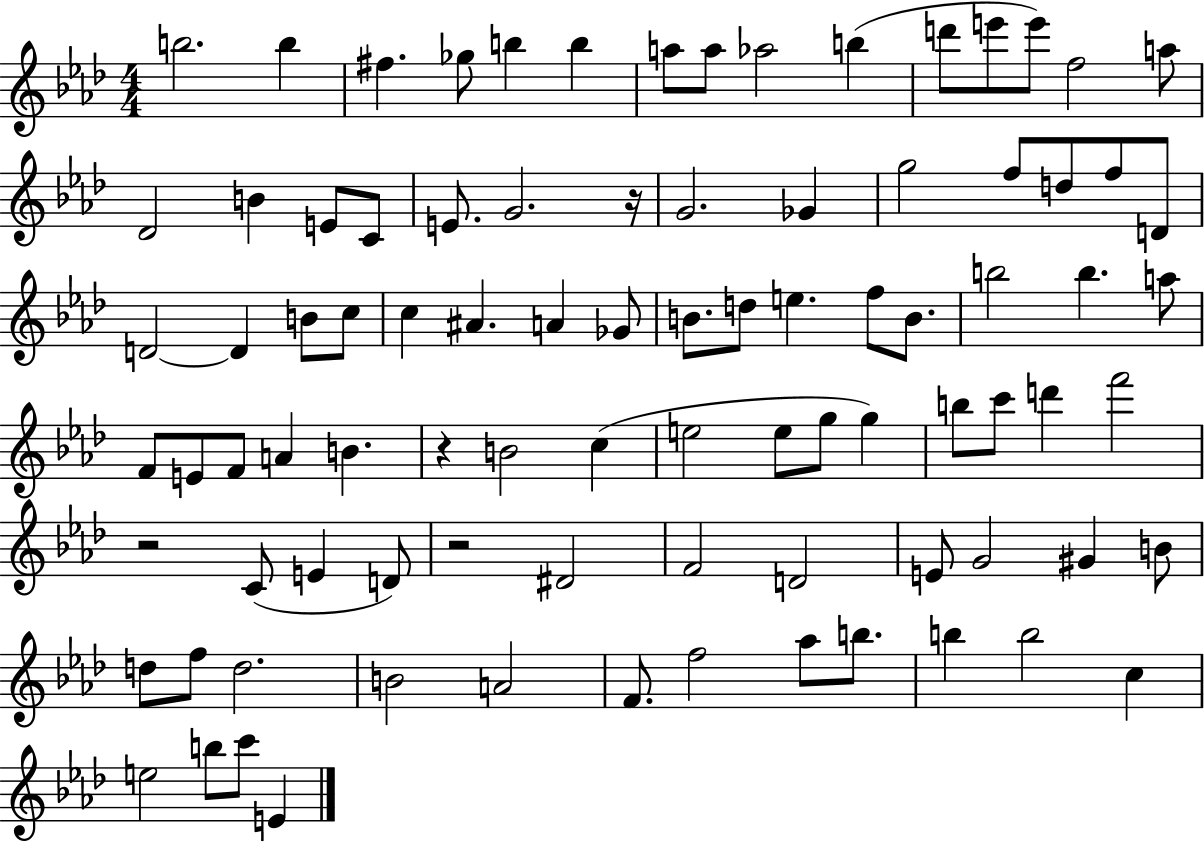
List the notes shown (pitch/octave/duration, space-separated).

B5/h. B5/q F#5/q. Gb5/e B5/q B5/q A5/e A5/e Ab5/h B5/q D6/e E6/e E6/e F5/h A5/e Db4/h B4/q E4/e C4/e E4/e. G4/h. R/s G4/h. Gb4/q G5/h F5/e D5/e F5/e D4/e D4/h D4/q B4/e C5/e C5/q A#4/q. A4/q Gb4/e B4/e. D5/e E5/q. F5/e B4/e. B5/h B5/q. A5/e F4/e E4/e F4/e A4/q B4/q. R/q B4/h C5/q E5/h E5/e G5/e G5/q B5/e C6/e D6/q F6/h R/h C4/e E4/q D4/e R/h D#4/h F4/h D4/h E4/e G4/h G#4/q B4/e D5/e F5/e D5/h. B4/h A4/h F4/e. F5/h Ab5/e B5/e. B5/q B5/h C5/q E5/h B5/e C6/e E4/q